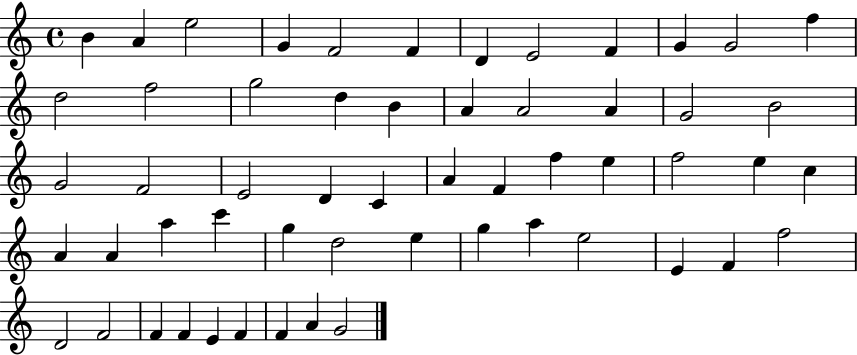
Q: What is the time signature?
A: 4/4